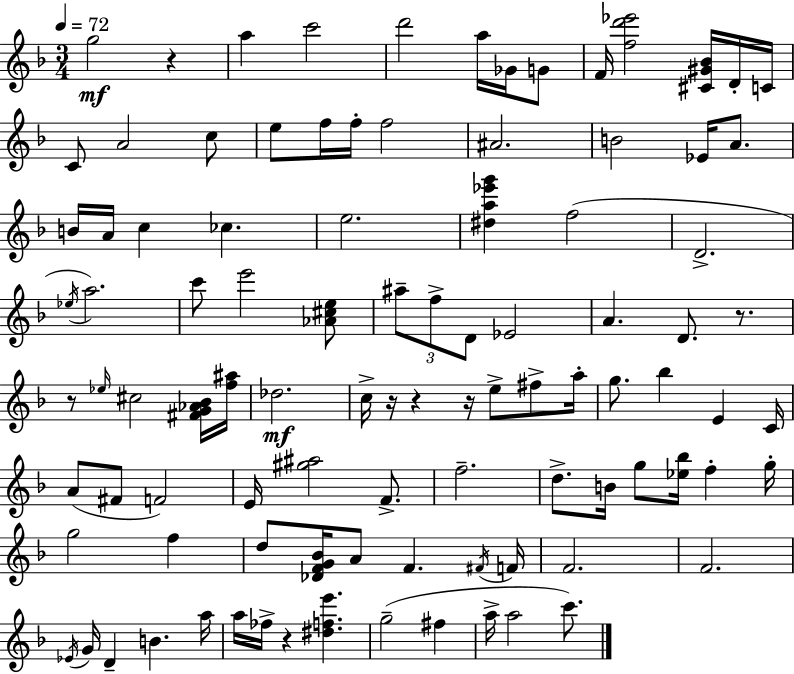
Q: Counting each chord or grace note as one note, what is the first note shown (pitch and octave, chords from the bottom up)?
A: G5